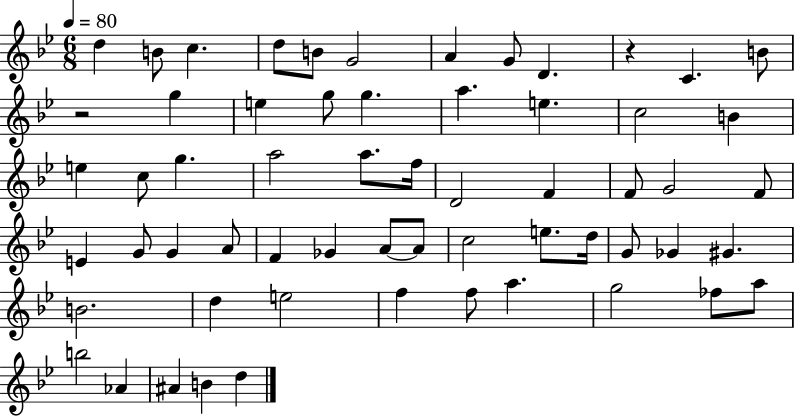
X:1
T:
M:6/8
L:1/8
Q:1/4=80
K:Bb
d2 =B c3 | d =B G4 | A2 G D3 | z2 C3 =B |
z4 g2 | =e2 g g3 | a3 =e3 | c4 =B2 |
=e2 c g3 | a4 a3/2 f/2 | D4 F2 | F G4 F |
=E2 G G2 A | F2 _G2 A- A | c4 =e3/2 d/2 | G _G2 ^G3 |
=B6 | d2 =e4 | f2 f a3 | g4 _f a |
=b4 _A2 | ^A2 =B2 d2 |]